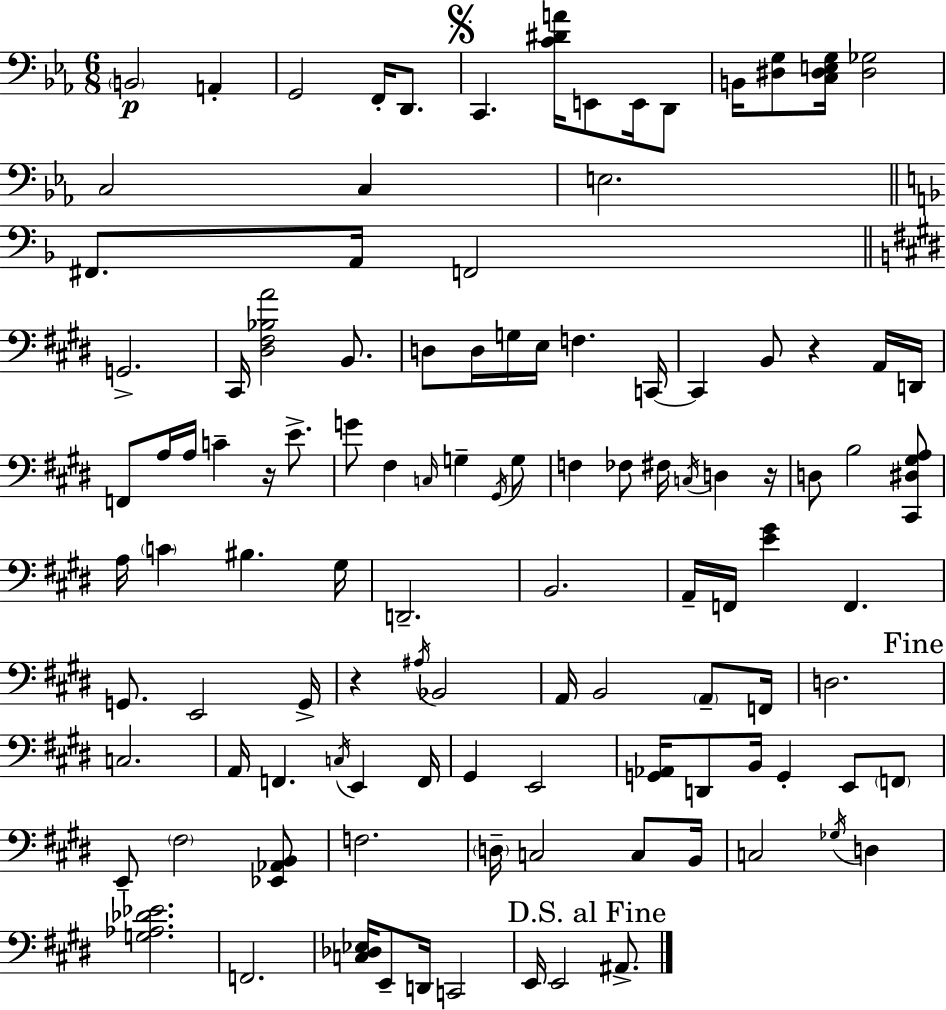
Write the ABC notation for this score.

X:1
T:
M:6/8
L:1/8
K:Cm clef=bass
!p!=B,,4 .=A,,2 | G,,4 .F,,/2 D,,3/2 !segno!| C,,3 [C^D=A]/2 =E,, =E,,/2 =D,, | =B,,/2 [^D,G,] [C,^D,=E,G,]/2 [^D,_G,]4 |
C,4 C,2 | =E,6 ||
K:F clef=bass
^F,,3/2 A,,/2 =F,,4 ||
K:E clef=bass
!accent!=G,,6 | C,,/2 [D,F,_B,A]4 =B,,3/2 | =D, =D,/2 =G,/2 E,/2 =F,3 =C,,/2- | =C,,2 B,, z2 A,,/2 =D,,/2 |
=F,, A,/2 A,/2 !tenuto!=C2 z/2 !accent!E3/2 | =G F,2 {=C,/2} !tenuto!=G,2 {/^G,,/2} =G, | =F,2 _F, ^F,/2 {/=C,/2} =D,2 z/2 | =D, B,4 [C,,^D,G,A,] |
A,/2 =C2 ^B,3 G,/2 | !tenuto!=D,,6 | B,,6 | !tenuto!A,,/2 =F,,/2 [EG]2 =F,,3 |
=G,,3/2 E,,4 !accent!=G,,/2 | z2 {/^A,/2} _B,,4 | A,,/2 B,,4 !tenuto!A,, =F,,/2 | =D,6 "^Fine"|
=C,6 | A,,/2 =F,,3 {/=C,/2} E,,2 =F,,/2 | G,,2 E,,4 | [=G,,_A,,]/2 =D,, B,,/2 .=G,,2 E,, =F,, |
!tenuto!E,, F,4 [_E,,_A,,B,,] | =F,6 | !tenuto!=D,/2 =C,4 =C, B,,/2 | =C,4 {/_G,/2} =D,2 |
[=G,_A,_D_E]6 | =F,,6 | [=C,_D,_E,]/2 !tenuto!=E,, =D,,/2 =C,,4 | E,,/2 E,,4 !accent!^A,,3/2 "^D.S. al Fine"|]